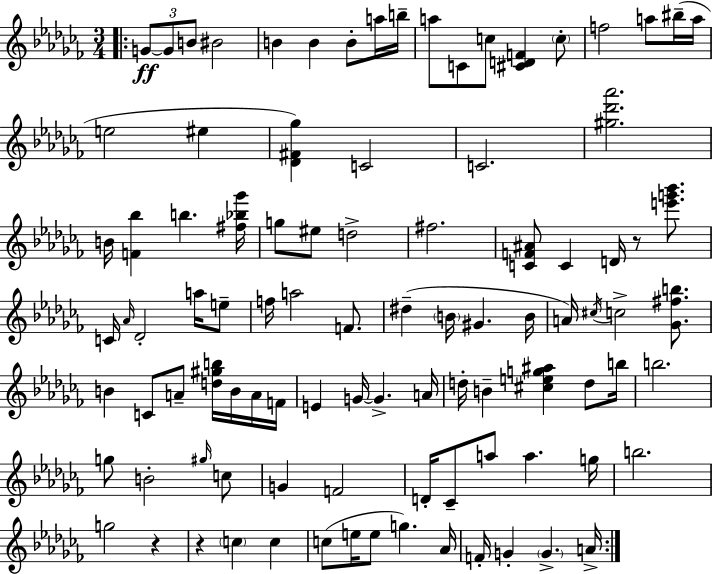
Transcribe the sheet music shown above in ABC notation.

X:1
T:
M:3/4
L:1/8
K:Abm
|: (3!ff!=G- =G =B ^B4 | =B2 =B2 .=B =a/2 !tenuto!=b/2 | =a =C =c [^C=D=F]2 .=c | =f4 =a (!tenuto!^b/2 =a/2 |
=e4 ^e2 | [D^Fg]2) =C4 | =C6 | [^gd'a']6 |
=B/2 [=F_b]2 =b3 [^f_bg']/2 | =g ^e !accent!=d4 | ^f6 | [=C=F^A] =C2 =D/2 z [=e'=g'b']3/2 |
=C/2 {A/2} .D4 =a/2 !tenuto!=e | =f/2 =a4 =F3/2 | (!tenuto!^d2 =B/2 ^G3 =B/2 | =A/2) {/^c/2} !accent!=c4 [G^f=b]3/2 |
=B2 =C !tenuto!=A [=d^g=b]/2 =B/2 =A/2 =F/2 | =E2 =G/2- !accent!=G3 =A/2 | .=d/2 !tenuto!=B2 [^c=e=g^a]2 =d =b/2 | =b6 |
=g .=B4 {^g/2} =c | =G2 =F4 | .=D/2 !tenuto!C =a =a3 =g/2 | =b6 |
=g4 z2 | z2 =c2 =c2 | (=c =e/2 =e =g3) A/2 | .=F/2 .=G2 !accent!=G3 !accent!=A/2 :|